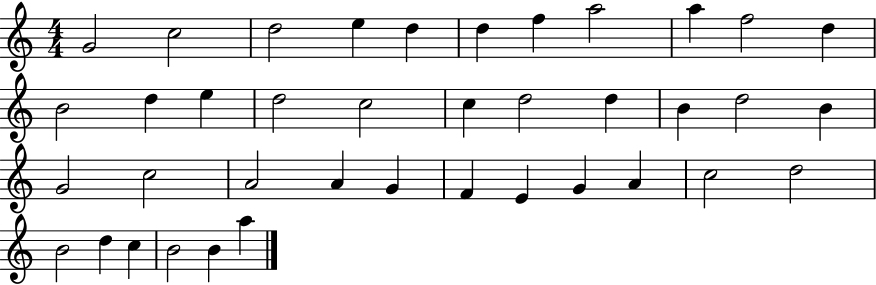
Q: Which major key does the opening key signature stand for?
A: C major